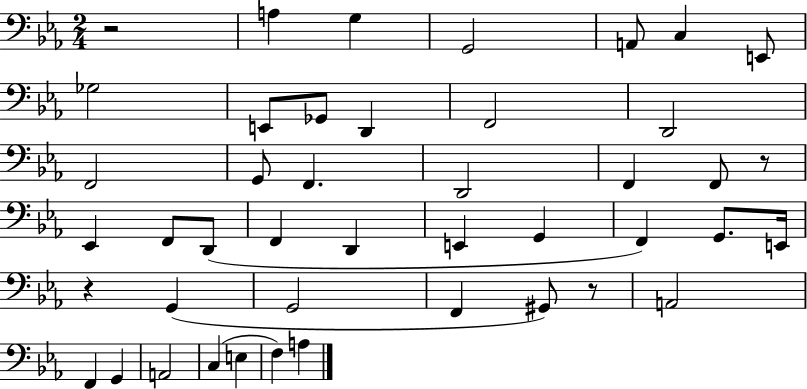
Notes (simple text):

R/h A3/q G3/q G2/h A2/e C3/q E2/e Gb3/h E2/e Gb2/e D2/q F2/h D2/h F2/h G2/e F2/q. D2/h F2/q F2/e R/e Eb2/q F2/e D2/e F2/q D2/q E2/q G2/q F2/q G2/e. E2/s R/q G2/q G2/h F2/q G#2/e R/e A2/h F2/q G2/q A2/h C3/q E3/q F3/q A3/q